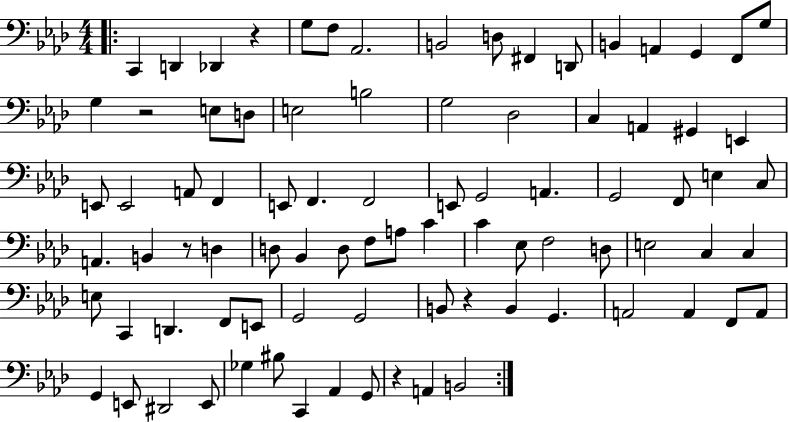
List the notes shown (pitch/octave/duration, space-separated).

C2/q D2/q Db2/q R/q G3/e F3/e Ab2/h. B2/h D3/e F#2/q D2/e B2/q A2/q G2/q F2/e G3/e G3/q R/h E3/e D3/e E3/h B3/h G3/h Db3/h C3/q A2/q G#2/q E2/q E2/e E2/h A2/e F2/q E2/e F2/q. F2/h E2/e G2/h A2/q. G2/h F2/e E3/q C3/e A2/q. B2/q R/e D3/q D3/e Bb2/q D3/e F3/e A3/e C4/q C4/q Eb3/e F3/h D3/e E3/h C3/q C3/q E3/e C2/q D2/q. F2/e E2/e G2/h G2/h B2/e R/q B2/q G2/q. A2/h A2/q F2/e A2/e G2/q E2/e D#2/h E2/e Gb3/q B#3/e C2/q Ab2/q G2/e R/q A2/q B2/h